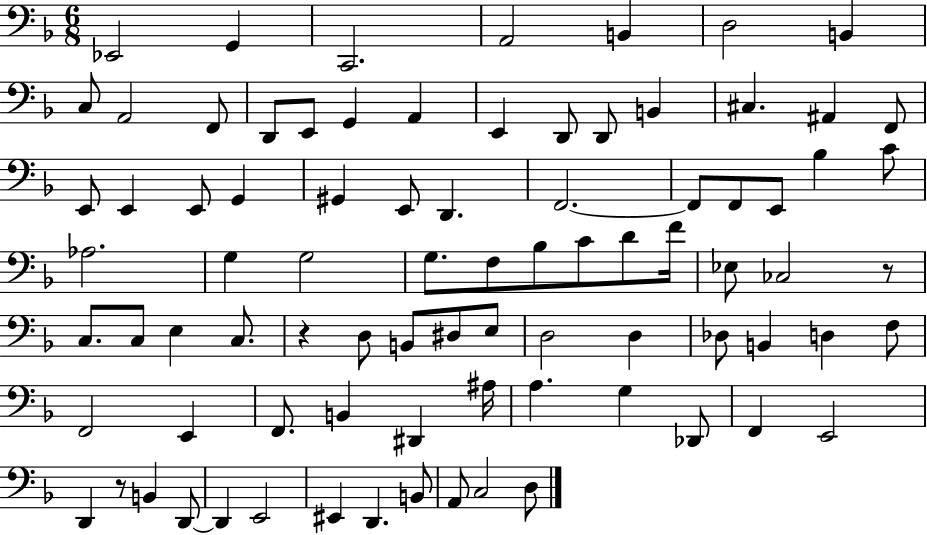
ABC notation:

X:1
T:
M:6/8
L:1/8
K:F clef=bass
_E,,4 G,,2 | C,,6 | A,,4 =B,,2 | D,4 =B,,2 |
C, A,,4 F,, | D,, E,, G,,2 A,,2 | E,,2 D,, D,, =B,,2 | ^C,3 ^A,,2 F,, |
E,, E,,2 E,, G,,2 | ^G,,2 E,, D,,3 | F,,6- | F,, F,, E,, B,2 C |
_A,6 | G,2 G,4 | G,3/2 F, B, C D F/2 | _E, _C,4 z |
C,3/2 C, E,2 C,3/2 | z2 D, =B,, ^D, E, | D,4 D,2 | _D, =B,,2 =D,2 F, |
F,,4 E,,2 | F,,3/2 =B,,2 ^D,,2 ^A,/2 | A,3 G,2 _D,, | F,,2 E,,4 |
D,,2 z =B,,2 D,,- | D,,2 E,,4 | ^E,,2 D,,3 =B,, | A,, C,4 D, |]